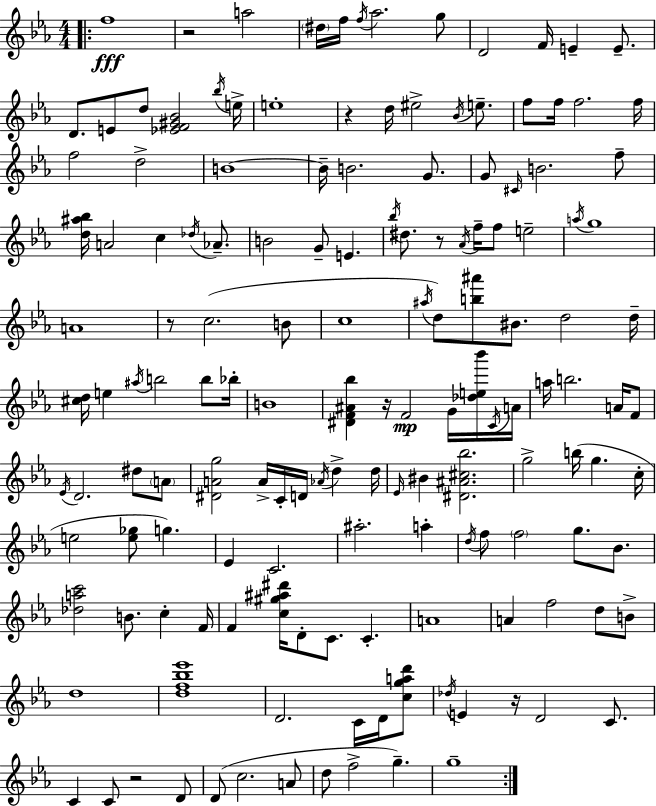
X:1
T:
M:4/4
L:1/8
K:Eb
|: !fff!f8 | z4 =a4 | ^d/2 f/2 {/f/2} a6 g | D4 F/2 !tenuto!=E2 !tenuto!=E3/2 |
D3/2 =E d [_EF^GB]4 {/b/2} !accent!=e/2 | .=e8 | z2 d/2 !accent!^e4 {/B/2} !tenuto!=e3/2 | f f/2 f6 f/2 |
f4 !accent!d4 | =B8- | !tenuto!=B/2 =B6 G3/2 | G {^C/2} =B6 !tenuto!f |
[d^ab]/2 =A4 c2 {/_d/2} !tenuto!_A3/2 | =B4 !tenuto!G =E3 | {/b/2} ^d3/2 z {/A/2} !tenuto!f/2 f !tenuto!=e4 | {/=a/2} g8 |
=A8 | z (c6 =B | c8 | {/^a/2} d) [=b^a'] ^B3/2 d4 !tenuto!d/2 |
[^cd]/2 =e2 {/^a/2} =b4 =b ._b/2 | =B8 | [^DF^Ab]2 z/2 !mp!F4 G/2 [_d=eb']/2 {/C/2} =A/2 | =a/2 =b6 =A/2 F |
{/E/2} D6 ^d =A | [^D=Ag]4 !accent!=A/2 .C/2 =D/2 {/_A/2} !accent!=d2 =d/2 | {E/2} ^B2 [^D^A^c_b]6 | !accent!g4 (=b/2 g3 .c/2 |
=e4 [=e_g] =g3) | E2 C6 | .^a6 .=a2 | {/d/2} f f4 g3/2 B3/2 |
[_d=ac']4 =B3/2 .c2 F/2 | F2 [c^g^a^d']/2 .=D C3/2 .C3 | =A8 | =A2 f4 d !accent!=B |
d8 | [dfbe']8 | D6 C/2 D/2 [cg=ad'] | {/_d/2} =E2 z/2 =D4 C3/2 |
C2 C z4 D | (D c6 =A | d !accent!f4 !tenuto!g3) | !tenuto!g8 :|